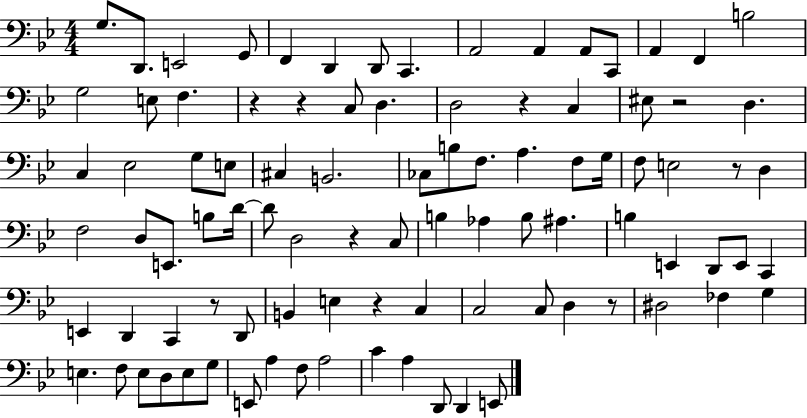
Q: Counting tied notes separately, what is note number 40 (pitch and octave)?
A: F3